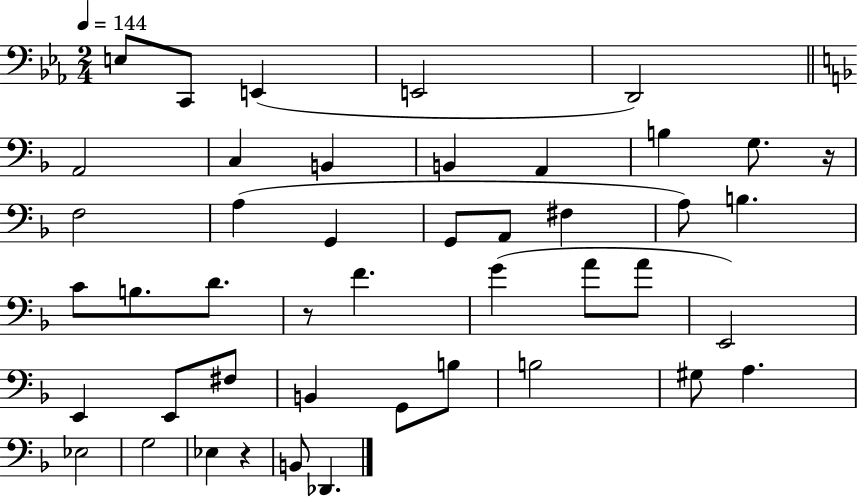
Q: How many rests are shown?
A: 3